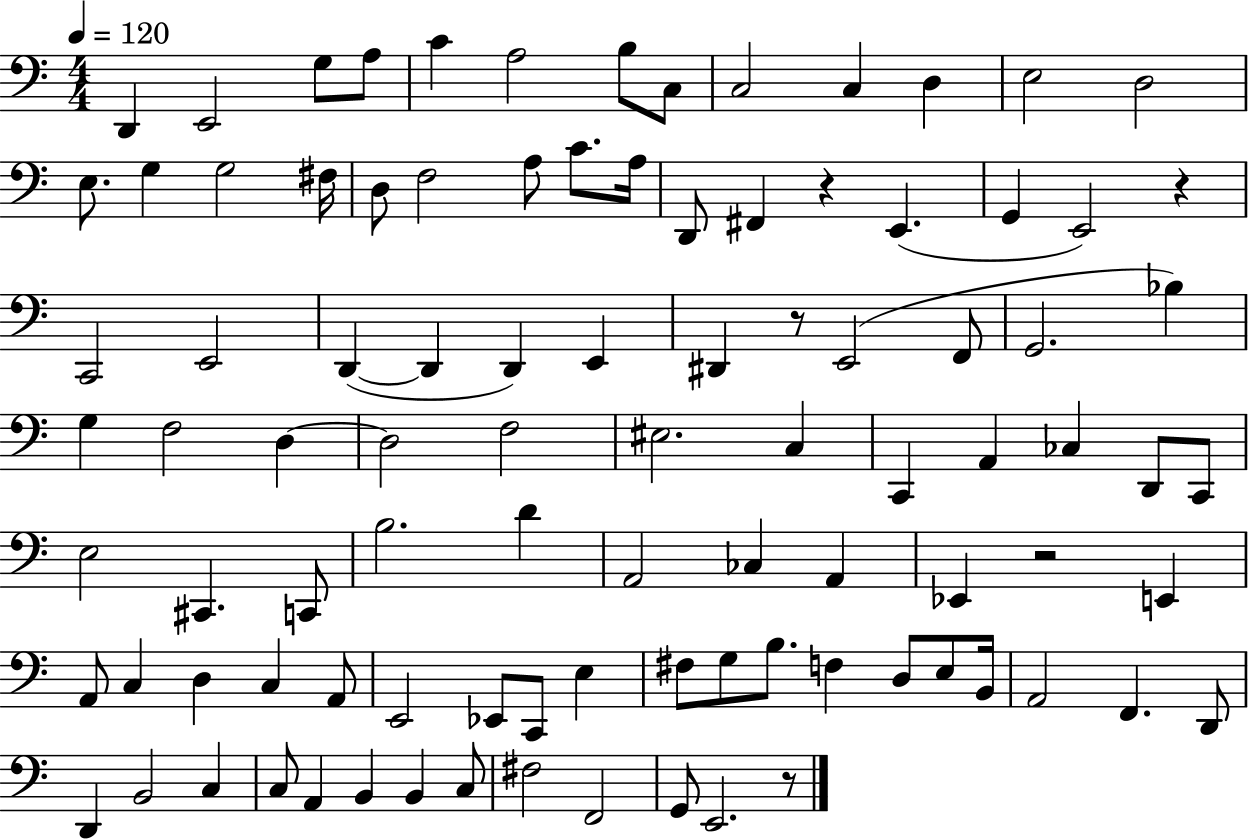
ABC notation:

X:1
T:
M:4/4
L:1/8
Q:1/4=120
K:C clef=bass
D,,2 E,,4 G, A, | C2 A,4 B, C, | C,4 C,2 D,2 | E,4 D,4 |
E,3/2 G,2 G,4 ^F,/2 | D, F,4 A, C3/2 A,/2 | D,, ^F,,2 z2 (E,,3 | G,,2 E,,4) z2 |
C,,4 E,,4 | (D,,2- D,,2 D,,2) E,,2 | ^D,,2 z (E,,4 F,, | G,,6 _B,2) |
G,2 F,4 D,2- | D,4 F,4 | ^E,6 C,2 | C,,2 A,,2 _C,2 D,, =C,, |
E,4 ^C,,3 =C,, | B,6 D2 | A,,4 _C,2 A,,2 | _E,,2 z4 =E,,2 |
A,, C,2 D,2 C,2 A,, | E,,4 _E,, C,, =E,2 | ^F, G, B,3/2 =F,2 D, E, B,,/2 | A,,4 F,,3 D,, |
D,,2 B,,4 C,2 | C, A,,2 B,,2 B,,2 C, | ^F,4 =F,,4 | G,, E,,6 z |]